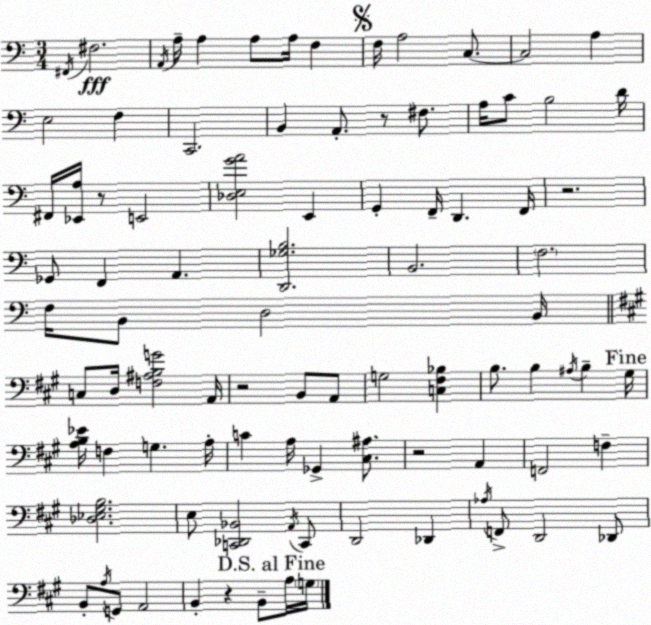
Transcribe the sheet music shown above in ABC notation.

X:1
T:
M:3/4
L:1/8
K:C clef=bass
{/^F,,/2} !fff!^F,6 | {/A,,/2} !tenuto!A,/2 A,2 A, A,/2 F,2 !segno!| F,/2 A,4 C,3/2- | C,4 A,2 |
E,4 F,2 | C,,6 | B,,2 .A,,3/2 z ^F,3/2 | A,/2 C B,4 D/2 |
^F,,/2 [_E,,A,]/2 z =E,,4 | [_D,E,GA]4 E,,2 | .G,,2 !tenuto!F,,/2 D,,3 F,,/2 | z6 |
_G,, F,,2 A,,3 | [D,,_G,B,]6 | B,,6 | F,6 |
F,/2 B,, D,4 B,,/2 ||
K:A clef=bass
=C, D,/2 [=F,^A,B,=G]4 =A,,/2 | z4 B,, A,, | =G,4 [=C,F,_B,]2 | B,3/2 B,2 {/^A,/2} !tenuto!B,2 G,/2 "^Fine"|
[A,B,_E]/2 =F,2 =G,3 .A,/2 | =C2 A,/2 !accent!_G,,2 [^C,^A,]3/2 | z4 A,,2 | =F,,4 !tenuto!=F,2 |
[_D,_E,G,B,]6 | E, [=C,,_D,,_B,,]4 {/A,,/2} =C,, | D,,4 _D,,2 | {/_A,/2} !accent!=F,, D,,4 _D,, |
.B,, {/A,/2} =G,, A,,4 | .B,,2 z2 !tenuto!B,, A,/2 =G,/2 "^D.S. al Fine"|]